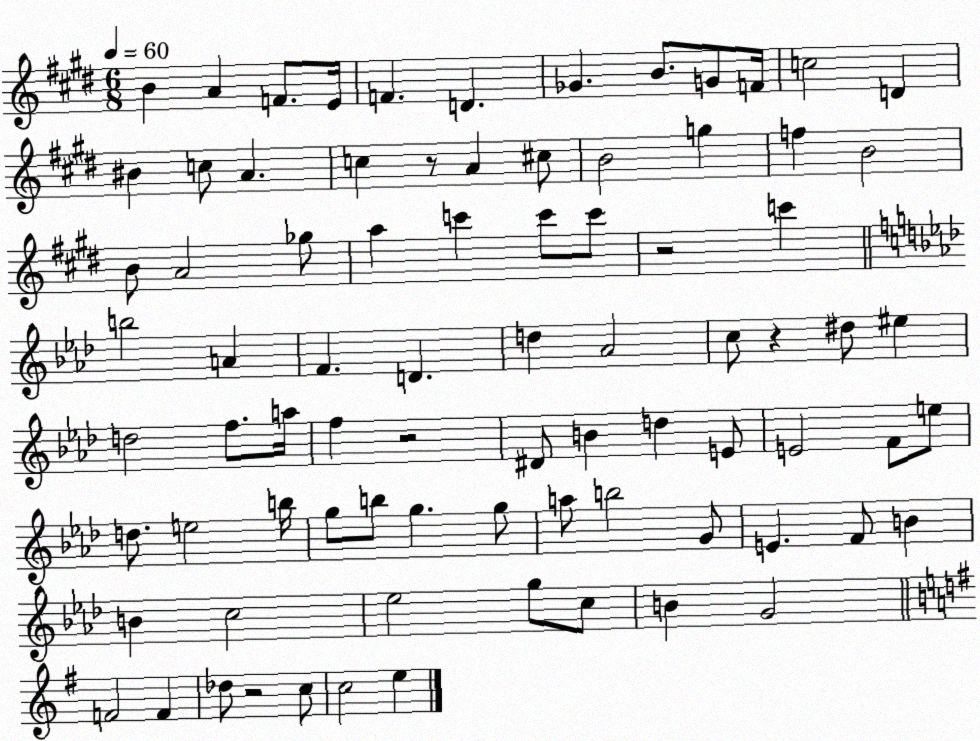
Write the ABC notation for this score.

X:1
T:
M:6/8
L:1/8
Q:1/4=60
K:E
B2 A2 =F3/2 E/2 | =F3 =D3 | _G3 B3/2 =G =F/2 | =c4 =D2 |
^B2 =c A3 | =c2 z A2 ^c | B4 =g2 | =f2 B4 |
B A4 _g | a2 =c'2 =c' =c' | z4 =c'2 ||
K:Ab
=b4 =A2 | F3 =D3 | =d2 A4 | c z2 ^d ^e2 |
=d4 f3/2 =a/2 | f2 z4 | ^D =B2 =d2 =E | =E4 F =e |
=d3/2 =e4 =b/2 | g =b g3 g | =a =b4 G | =E3 F =B2 |
=B2 c4 | e4 g c | =B2 G4 ||
K:Em
=F4 =F2 | _d z4 c | c4 e2 |]